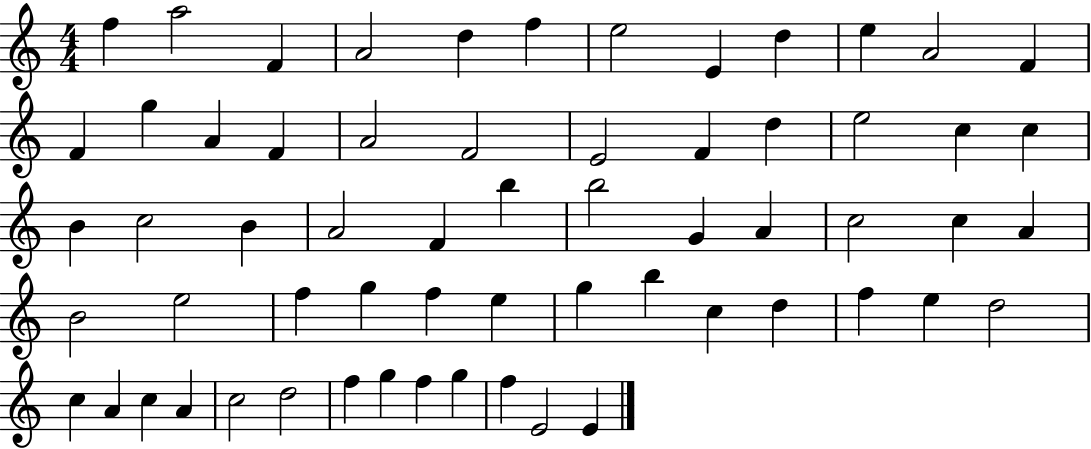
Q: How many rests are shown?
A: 0